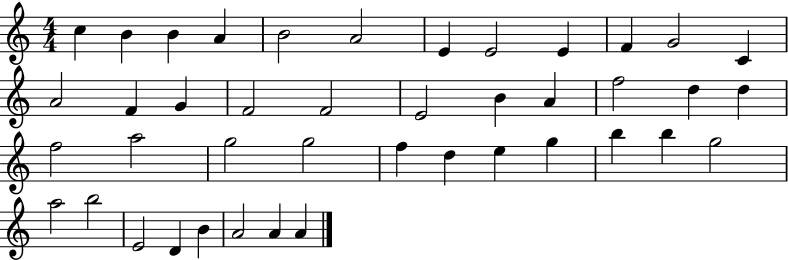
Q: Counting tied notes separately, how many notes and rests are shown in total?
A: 42